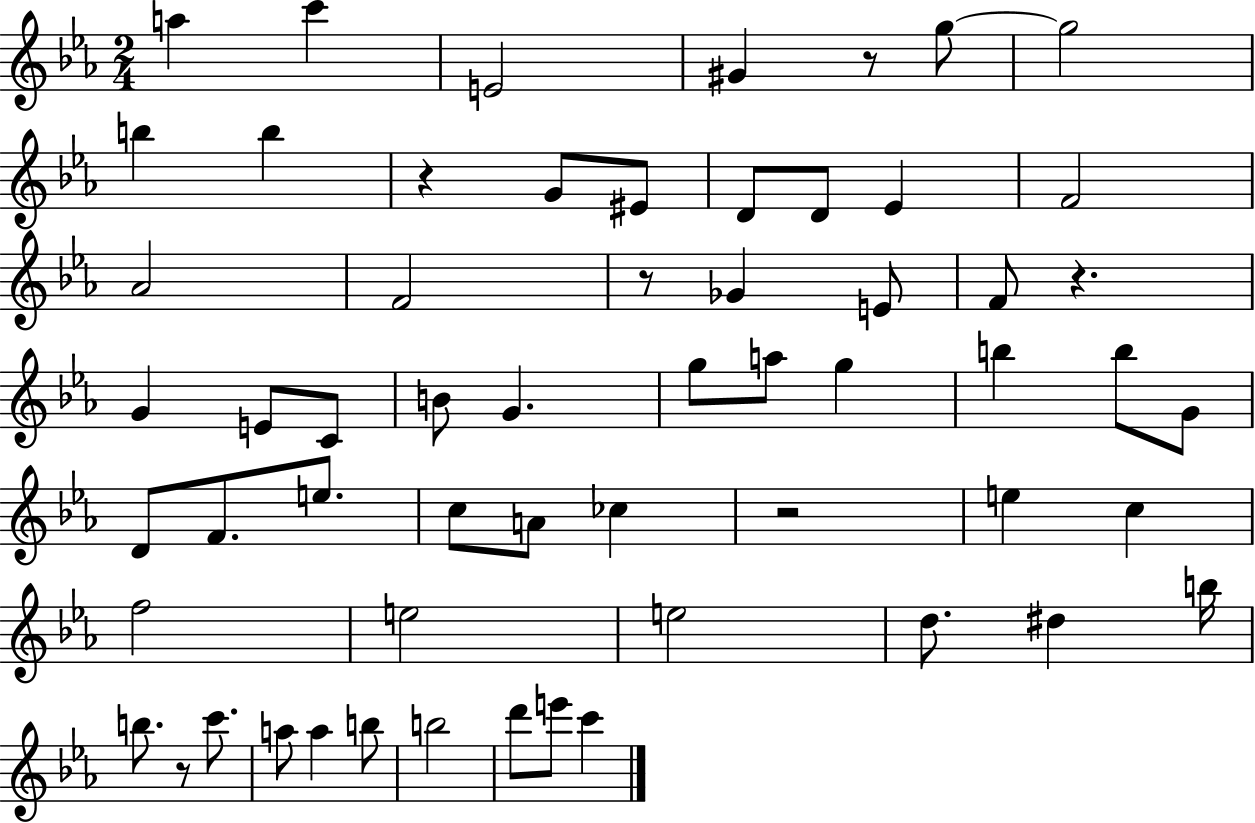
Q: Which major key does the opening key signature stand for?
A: Eb major